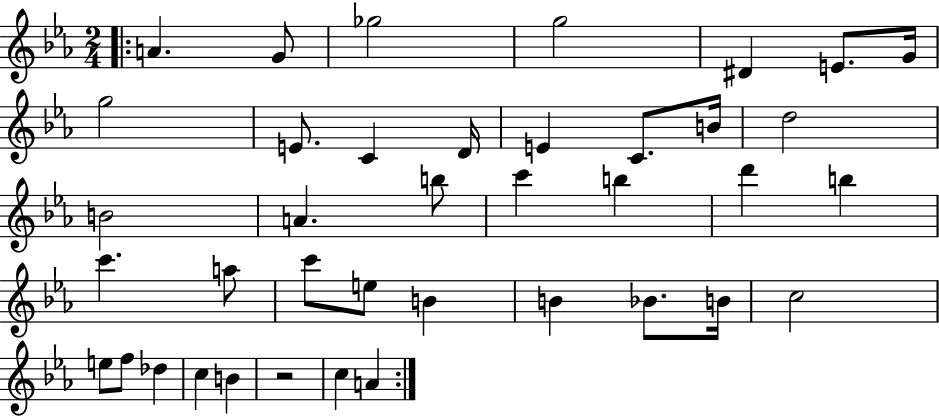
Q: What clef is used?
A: treble